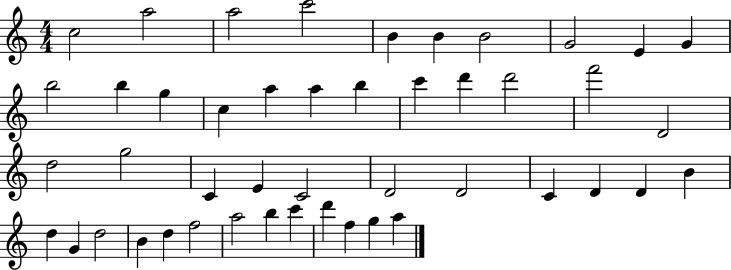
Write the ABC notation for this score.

X:1
T:
M:4/4
L:1/8
K:C
c4 a4 | a4 c'4 | B2 B2 B4 | G4 E2 G2 |
b4 b2 g2 | c2 a2 a2 b2 | c'2 d'2 d'4 | f'4 D4 |
d4 g4 | C2 E2 C4 | D4 D4 | C2 D2 D2 B2 |
d2 G2 d4 | B2 d2 f4 | a4 b2 c'2 | d'2 f2 g2 a2 |]